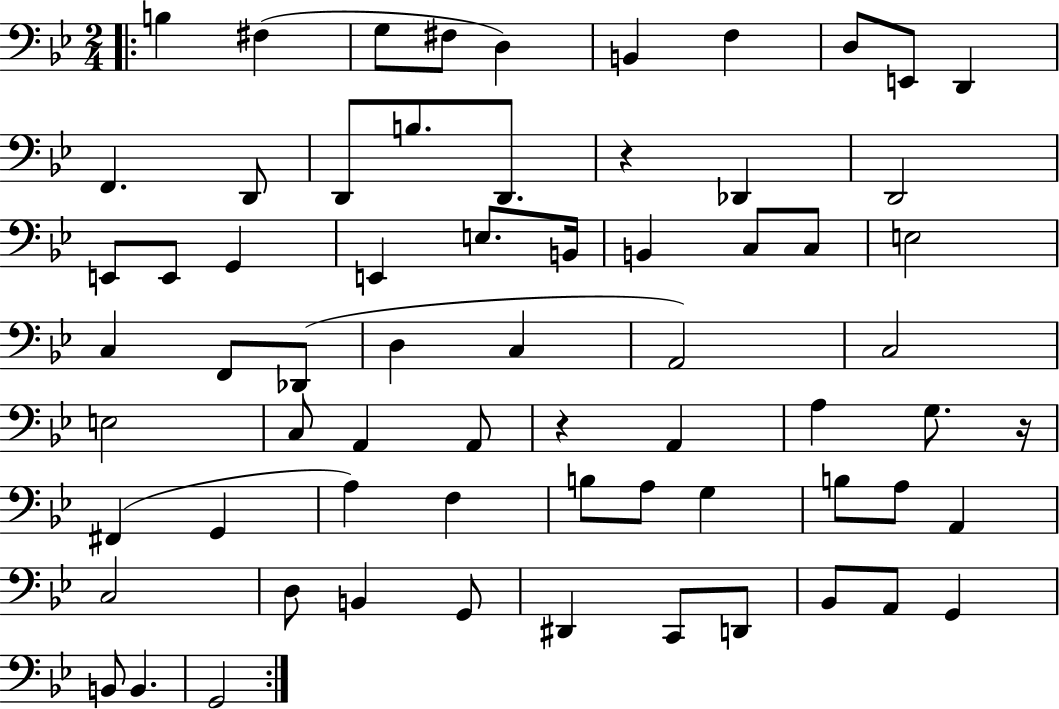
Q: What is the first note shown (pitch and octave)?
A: B3